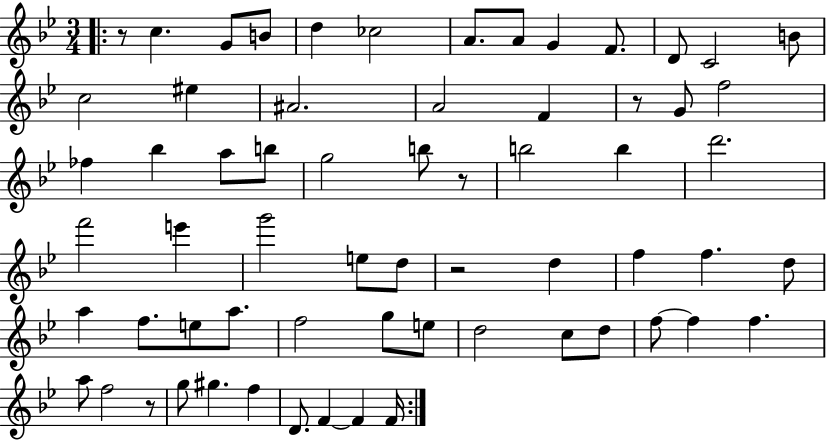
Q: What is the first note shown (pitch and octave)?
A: C5